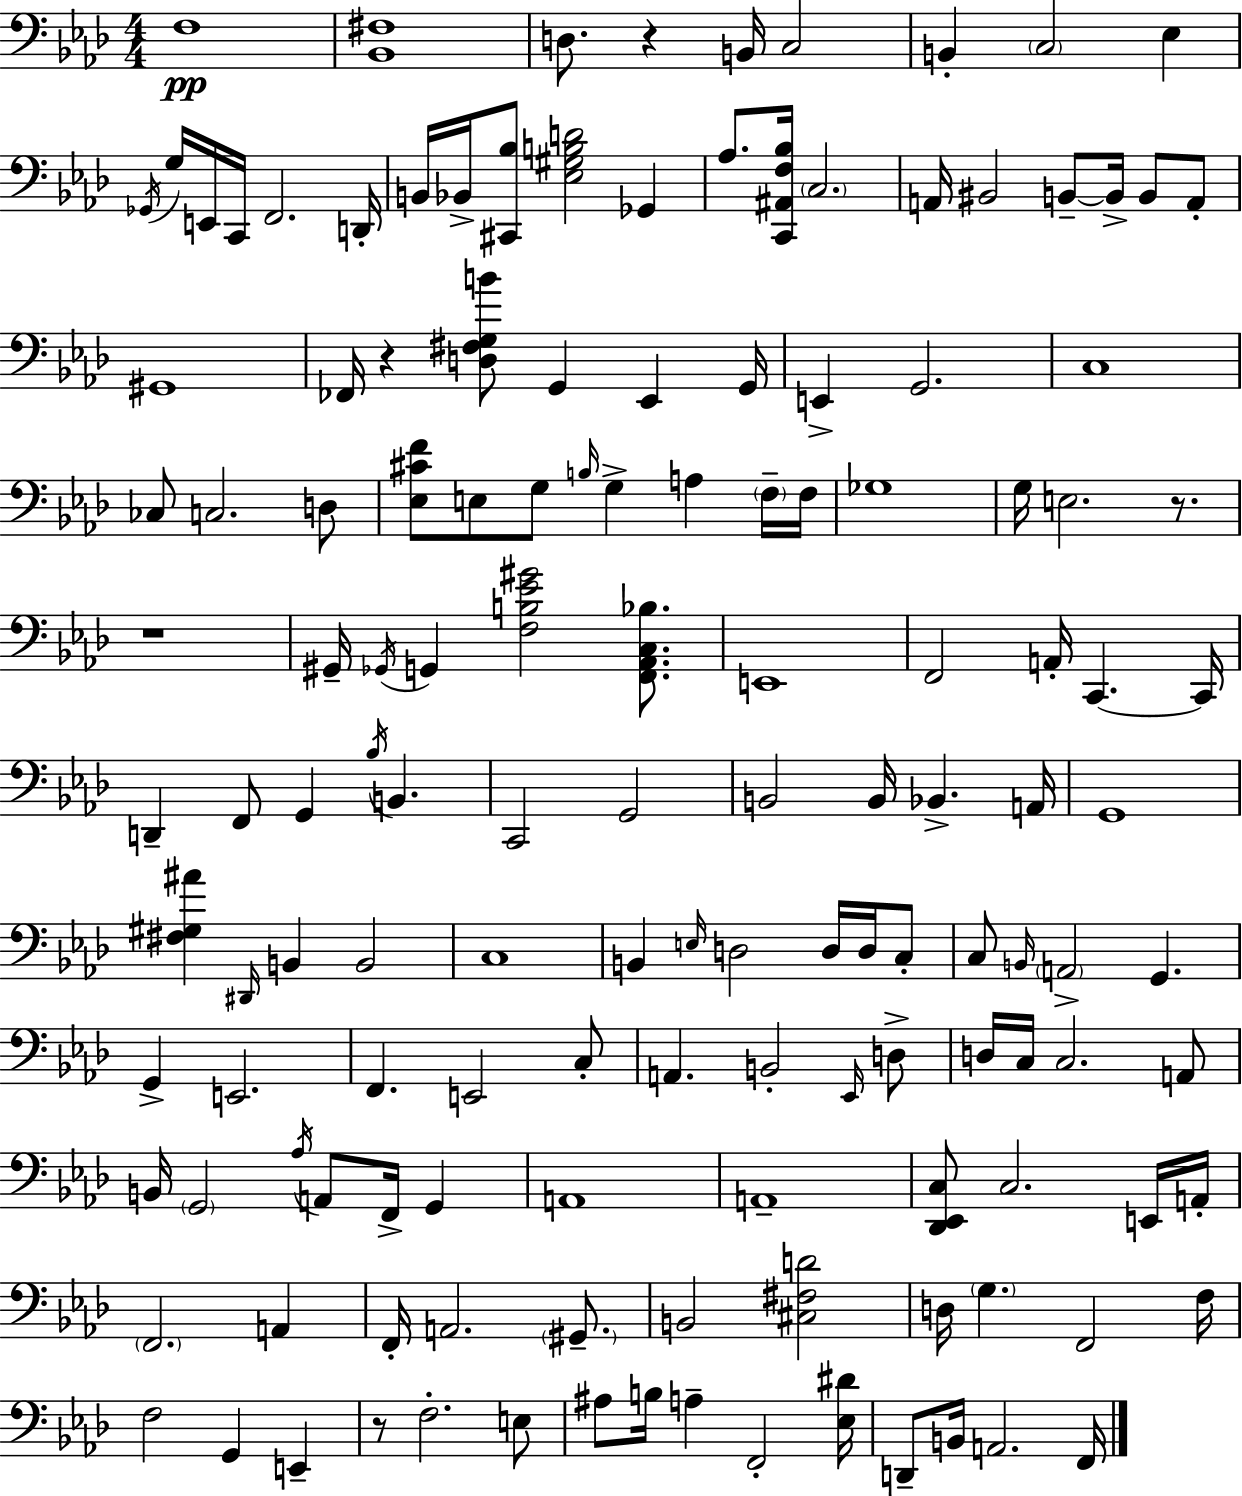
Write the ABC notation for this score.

X:1
T:
M:4/4
L:1/8
K:Ab clef=bass
!pp!F,8 | [B,,^F,]8 | =D,3/2 z2 =B,,/2 C,4 | .=B,,2 C,4 E,2 |
{/_G,,/2} =G,/2 =E,,/2 C,,/2 F,,6 .=D,,/2 | =B,,/2 !accent!_B,,/2 [^C,,_B,] [E,^G,=B,=D]4 _G,,2 | A,3/2 [C,,^A,,F,B,]/2 C,6 | =A,,/2 ^B,,4 !tenuto!=B,,- !accent!=B,,/2 =B,, .=A,, |
^G,,8 | _F,,/2 z2 [=D,^F,G,=B] G,,2 E,,2 G,,/2 | !accent!=E,,2 G,,6 | C,8 |
_C, =C,6 =D, | [E,^CF] =E, G, {=B,/2} !accent!G,2 =A,2 !tenuto!F,/2 F,/2 | _G,8 | G,/2 =E,6 z3/2 |
z8 | !tenuto!^G,,/2 {/_G,,/2} =G,,2 [F,=B,E^G]4 [F,,A,,C,_B,]3/2 | =E,,8 | F,,4 .=A,,/2 C,,3- C,,/2 |
!tenuto!=D,,2 F,, G,,2 {/B,/2} =B,,3 | C,,4 G,,4 | =B,,4 =B,,/2 !accent!_B,,3 =A,,/2 | G,,8 |
[^F,^G,^A]2 {^D,,/2} =B,,2 =B,,4 | C,8 | =B,,2 {=E,/2} =D,4 =D,/2 =D,/2 .C, | C, {=B,,/2} !accent!=A,,4 G,,3 |
!accent!G,,2 =E,,6 | F,,3 =E,,4 .C, | =A,,3 .=B,,4 {E,,/2} !accent!=D, | =D,/2 C,/2 C,6 =A,, |
=B,,/2 G,,4 {/A,/2} =A,, !accent!F,,/2 G,,2 | =A,,8 | !tenuto!=A,,8 | [D,,E,,C,] C,6 =E,,/2 .=A,,/2 |
F,,6 =A,,2 | .F,,/2 =A,,6 !tenuto!^G,,3/2 | =B,,4 [^C,^F,=D]4 | =D,/2 G,3 F,,4 F,/2 |
F,4 G,,2 !tenuto!=E,,2 | z .F,6 =E, | ^A, =B,/2 !tenuto!=A,2 .F,,4 [E,^D]/2 | !tenuto!=D,, =B,,/2 =A,,6 F,,/2 |]